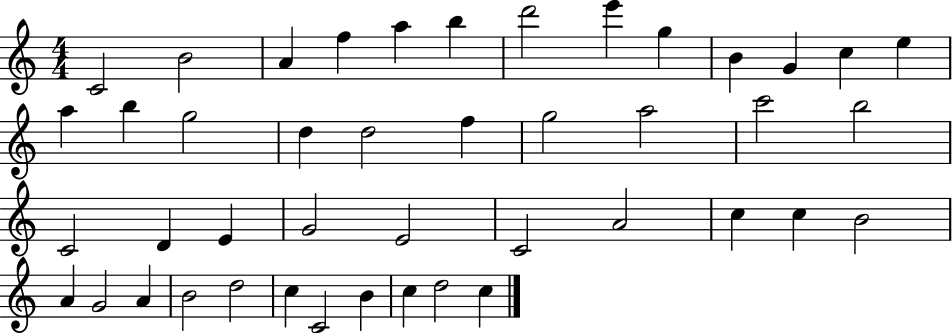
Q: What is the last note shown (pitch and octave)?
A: C5